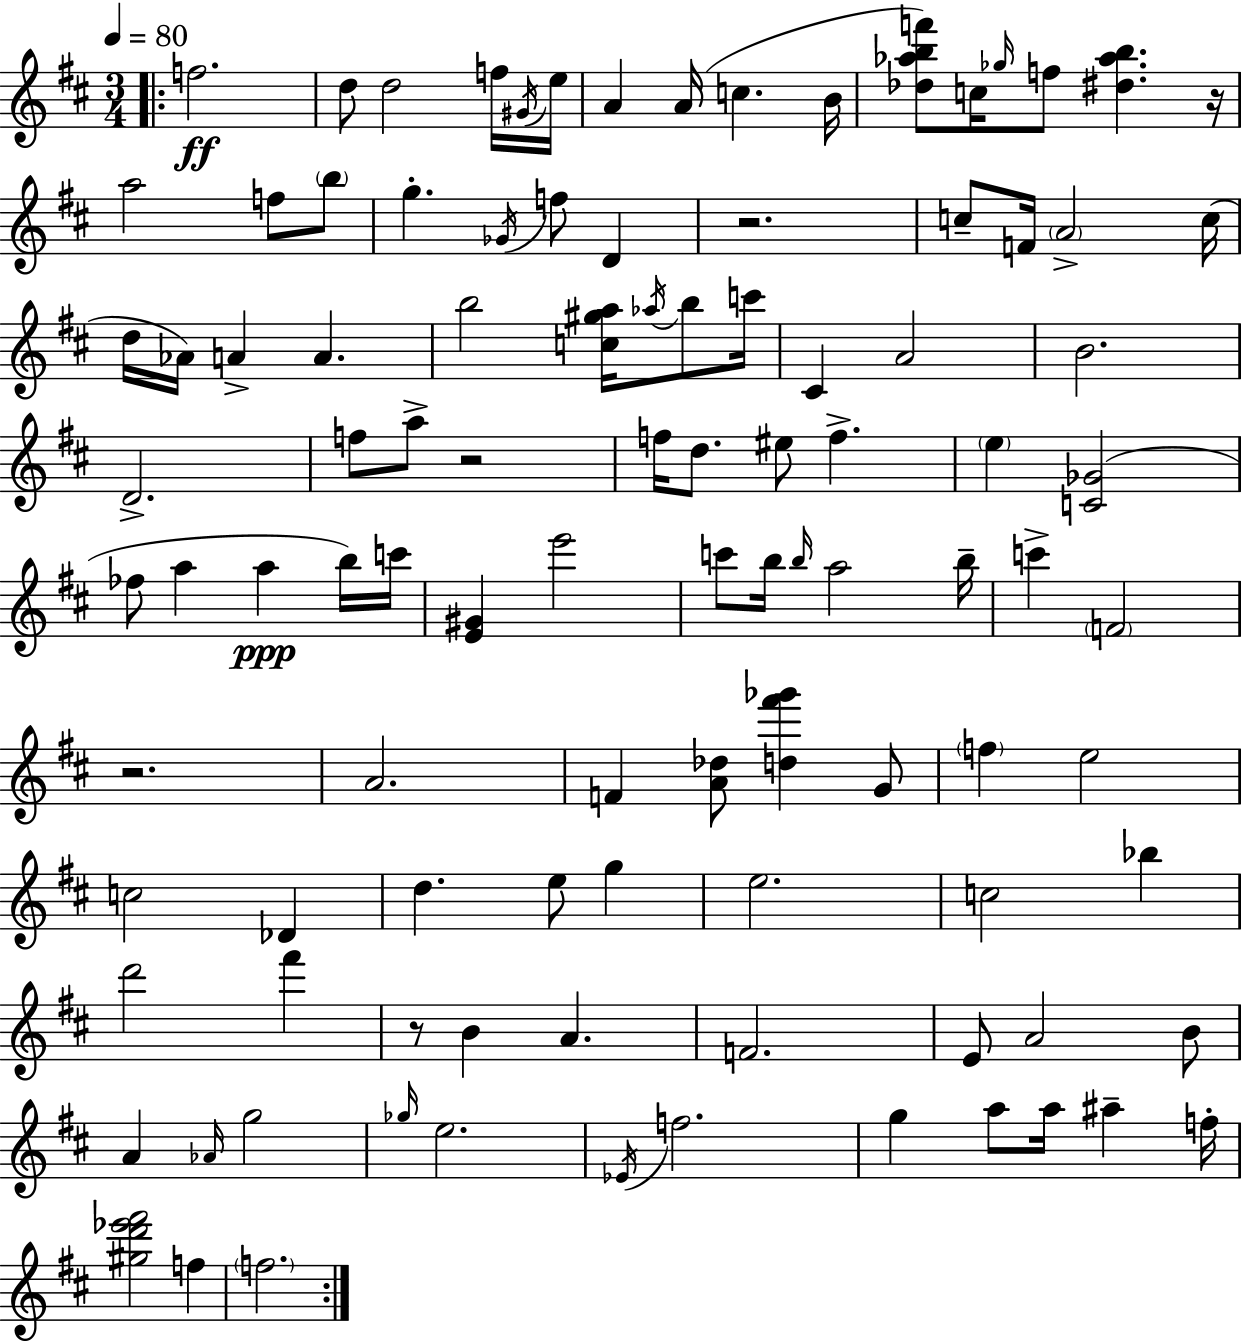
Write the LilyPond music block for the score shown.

{
  \clef treble
  \numericTimeSignature
  \time 3/4
  \key d \major
  \tempo 4 = 80
  \repeat volta 2 { \bar ".|:" f''2.\ff | d''8 d''2 f''16 \acciaccatura { gis'16 } e''16 | a'4 a'16( c''4. b'16 | <des'' aes'' b'' f'''>8) c''16 \grace { ges''16 } f''8 <dis'' aes'' b''>4. r16 | \break a''2 f''8 \parenthesize b''8 | g''4.-. \acciaccatura { ges'16 } f''8 d'4 | r2. | c''8-- f'16 \parenthesize a'2-> c''16( | \break d''16 aes'16) a'4-> a'4. | b''2 <c'' gis'' a''>16 \acciaccatura { aes''16 } b''8 c'''16 | cis'4 a'2 | b'2. | \break d'2.-> | f''8 a''8-> r2 | f''16 d''8. eis''8 f''4.-> | \parenthesize e''4 <c' ges'>2( | \break fes''8 a''4 a''4\ppp b''16) c'''16 | <e' gis'>4 e'''2 | c'''8 b''16 \grace { b''16 } a''2 b''16-- | c'''4-> \parenthesize f'2 | \break r2. | a'2. | f'4 <a' des''>8 <d'' fis''' ges'''>4 g'8 | \parenthesize f''4 e''2 | \break c''2 des'4 | d''4. e''8 g''4 | e''2. | c''2 bes''4 | \break d'''2 fis'''4 | r8 b'4 a'4. | f'2. | e'8 a'2 b'8 | \break a'4 \grace { aes'16 } g''2 | \grace { ges''16 } e''2. | \acciaccatura { ees'16 } f''2. | g''4 a''8 a''16 ais''4-- f''16-. | \break <gis'' d''' ees''' fis'''>2 f''4 | \parenthesize f''2. | }
}